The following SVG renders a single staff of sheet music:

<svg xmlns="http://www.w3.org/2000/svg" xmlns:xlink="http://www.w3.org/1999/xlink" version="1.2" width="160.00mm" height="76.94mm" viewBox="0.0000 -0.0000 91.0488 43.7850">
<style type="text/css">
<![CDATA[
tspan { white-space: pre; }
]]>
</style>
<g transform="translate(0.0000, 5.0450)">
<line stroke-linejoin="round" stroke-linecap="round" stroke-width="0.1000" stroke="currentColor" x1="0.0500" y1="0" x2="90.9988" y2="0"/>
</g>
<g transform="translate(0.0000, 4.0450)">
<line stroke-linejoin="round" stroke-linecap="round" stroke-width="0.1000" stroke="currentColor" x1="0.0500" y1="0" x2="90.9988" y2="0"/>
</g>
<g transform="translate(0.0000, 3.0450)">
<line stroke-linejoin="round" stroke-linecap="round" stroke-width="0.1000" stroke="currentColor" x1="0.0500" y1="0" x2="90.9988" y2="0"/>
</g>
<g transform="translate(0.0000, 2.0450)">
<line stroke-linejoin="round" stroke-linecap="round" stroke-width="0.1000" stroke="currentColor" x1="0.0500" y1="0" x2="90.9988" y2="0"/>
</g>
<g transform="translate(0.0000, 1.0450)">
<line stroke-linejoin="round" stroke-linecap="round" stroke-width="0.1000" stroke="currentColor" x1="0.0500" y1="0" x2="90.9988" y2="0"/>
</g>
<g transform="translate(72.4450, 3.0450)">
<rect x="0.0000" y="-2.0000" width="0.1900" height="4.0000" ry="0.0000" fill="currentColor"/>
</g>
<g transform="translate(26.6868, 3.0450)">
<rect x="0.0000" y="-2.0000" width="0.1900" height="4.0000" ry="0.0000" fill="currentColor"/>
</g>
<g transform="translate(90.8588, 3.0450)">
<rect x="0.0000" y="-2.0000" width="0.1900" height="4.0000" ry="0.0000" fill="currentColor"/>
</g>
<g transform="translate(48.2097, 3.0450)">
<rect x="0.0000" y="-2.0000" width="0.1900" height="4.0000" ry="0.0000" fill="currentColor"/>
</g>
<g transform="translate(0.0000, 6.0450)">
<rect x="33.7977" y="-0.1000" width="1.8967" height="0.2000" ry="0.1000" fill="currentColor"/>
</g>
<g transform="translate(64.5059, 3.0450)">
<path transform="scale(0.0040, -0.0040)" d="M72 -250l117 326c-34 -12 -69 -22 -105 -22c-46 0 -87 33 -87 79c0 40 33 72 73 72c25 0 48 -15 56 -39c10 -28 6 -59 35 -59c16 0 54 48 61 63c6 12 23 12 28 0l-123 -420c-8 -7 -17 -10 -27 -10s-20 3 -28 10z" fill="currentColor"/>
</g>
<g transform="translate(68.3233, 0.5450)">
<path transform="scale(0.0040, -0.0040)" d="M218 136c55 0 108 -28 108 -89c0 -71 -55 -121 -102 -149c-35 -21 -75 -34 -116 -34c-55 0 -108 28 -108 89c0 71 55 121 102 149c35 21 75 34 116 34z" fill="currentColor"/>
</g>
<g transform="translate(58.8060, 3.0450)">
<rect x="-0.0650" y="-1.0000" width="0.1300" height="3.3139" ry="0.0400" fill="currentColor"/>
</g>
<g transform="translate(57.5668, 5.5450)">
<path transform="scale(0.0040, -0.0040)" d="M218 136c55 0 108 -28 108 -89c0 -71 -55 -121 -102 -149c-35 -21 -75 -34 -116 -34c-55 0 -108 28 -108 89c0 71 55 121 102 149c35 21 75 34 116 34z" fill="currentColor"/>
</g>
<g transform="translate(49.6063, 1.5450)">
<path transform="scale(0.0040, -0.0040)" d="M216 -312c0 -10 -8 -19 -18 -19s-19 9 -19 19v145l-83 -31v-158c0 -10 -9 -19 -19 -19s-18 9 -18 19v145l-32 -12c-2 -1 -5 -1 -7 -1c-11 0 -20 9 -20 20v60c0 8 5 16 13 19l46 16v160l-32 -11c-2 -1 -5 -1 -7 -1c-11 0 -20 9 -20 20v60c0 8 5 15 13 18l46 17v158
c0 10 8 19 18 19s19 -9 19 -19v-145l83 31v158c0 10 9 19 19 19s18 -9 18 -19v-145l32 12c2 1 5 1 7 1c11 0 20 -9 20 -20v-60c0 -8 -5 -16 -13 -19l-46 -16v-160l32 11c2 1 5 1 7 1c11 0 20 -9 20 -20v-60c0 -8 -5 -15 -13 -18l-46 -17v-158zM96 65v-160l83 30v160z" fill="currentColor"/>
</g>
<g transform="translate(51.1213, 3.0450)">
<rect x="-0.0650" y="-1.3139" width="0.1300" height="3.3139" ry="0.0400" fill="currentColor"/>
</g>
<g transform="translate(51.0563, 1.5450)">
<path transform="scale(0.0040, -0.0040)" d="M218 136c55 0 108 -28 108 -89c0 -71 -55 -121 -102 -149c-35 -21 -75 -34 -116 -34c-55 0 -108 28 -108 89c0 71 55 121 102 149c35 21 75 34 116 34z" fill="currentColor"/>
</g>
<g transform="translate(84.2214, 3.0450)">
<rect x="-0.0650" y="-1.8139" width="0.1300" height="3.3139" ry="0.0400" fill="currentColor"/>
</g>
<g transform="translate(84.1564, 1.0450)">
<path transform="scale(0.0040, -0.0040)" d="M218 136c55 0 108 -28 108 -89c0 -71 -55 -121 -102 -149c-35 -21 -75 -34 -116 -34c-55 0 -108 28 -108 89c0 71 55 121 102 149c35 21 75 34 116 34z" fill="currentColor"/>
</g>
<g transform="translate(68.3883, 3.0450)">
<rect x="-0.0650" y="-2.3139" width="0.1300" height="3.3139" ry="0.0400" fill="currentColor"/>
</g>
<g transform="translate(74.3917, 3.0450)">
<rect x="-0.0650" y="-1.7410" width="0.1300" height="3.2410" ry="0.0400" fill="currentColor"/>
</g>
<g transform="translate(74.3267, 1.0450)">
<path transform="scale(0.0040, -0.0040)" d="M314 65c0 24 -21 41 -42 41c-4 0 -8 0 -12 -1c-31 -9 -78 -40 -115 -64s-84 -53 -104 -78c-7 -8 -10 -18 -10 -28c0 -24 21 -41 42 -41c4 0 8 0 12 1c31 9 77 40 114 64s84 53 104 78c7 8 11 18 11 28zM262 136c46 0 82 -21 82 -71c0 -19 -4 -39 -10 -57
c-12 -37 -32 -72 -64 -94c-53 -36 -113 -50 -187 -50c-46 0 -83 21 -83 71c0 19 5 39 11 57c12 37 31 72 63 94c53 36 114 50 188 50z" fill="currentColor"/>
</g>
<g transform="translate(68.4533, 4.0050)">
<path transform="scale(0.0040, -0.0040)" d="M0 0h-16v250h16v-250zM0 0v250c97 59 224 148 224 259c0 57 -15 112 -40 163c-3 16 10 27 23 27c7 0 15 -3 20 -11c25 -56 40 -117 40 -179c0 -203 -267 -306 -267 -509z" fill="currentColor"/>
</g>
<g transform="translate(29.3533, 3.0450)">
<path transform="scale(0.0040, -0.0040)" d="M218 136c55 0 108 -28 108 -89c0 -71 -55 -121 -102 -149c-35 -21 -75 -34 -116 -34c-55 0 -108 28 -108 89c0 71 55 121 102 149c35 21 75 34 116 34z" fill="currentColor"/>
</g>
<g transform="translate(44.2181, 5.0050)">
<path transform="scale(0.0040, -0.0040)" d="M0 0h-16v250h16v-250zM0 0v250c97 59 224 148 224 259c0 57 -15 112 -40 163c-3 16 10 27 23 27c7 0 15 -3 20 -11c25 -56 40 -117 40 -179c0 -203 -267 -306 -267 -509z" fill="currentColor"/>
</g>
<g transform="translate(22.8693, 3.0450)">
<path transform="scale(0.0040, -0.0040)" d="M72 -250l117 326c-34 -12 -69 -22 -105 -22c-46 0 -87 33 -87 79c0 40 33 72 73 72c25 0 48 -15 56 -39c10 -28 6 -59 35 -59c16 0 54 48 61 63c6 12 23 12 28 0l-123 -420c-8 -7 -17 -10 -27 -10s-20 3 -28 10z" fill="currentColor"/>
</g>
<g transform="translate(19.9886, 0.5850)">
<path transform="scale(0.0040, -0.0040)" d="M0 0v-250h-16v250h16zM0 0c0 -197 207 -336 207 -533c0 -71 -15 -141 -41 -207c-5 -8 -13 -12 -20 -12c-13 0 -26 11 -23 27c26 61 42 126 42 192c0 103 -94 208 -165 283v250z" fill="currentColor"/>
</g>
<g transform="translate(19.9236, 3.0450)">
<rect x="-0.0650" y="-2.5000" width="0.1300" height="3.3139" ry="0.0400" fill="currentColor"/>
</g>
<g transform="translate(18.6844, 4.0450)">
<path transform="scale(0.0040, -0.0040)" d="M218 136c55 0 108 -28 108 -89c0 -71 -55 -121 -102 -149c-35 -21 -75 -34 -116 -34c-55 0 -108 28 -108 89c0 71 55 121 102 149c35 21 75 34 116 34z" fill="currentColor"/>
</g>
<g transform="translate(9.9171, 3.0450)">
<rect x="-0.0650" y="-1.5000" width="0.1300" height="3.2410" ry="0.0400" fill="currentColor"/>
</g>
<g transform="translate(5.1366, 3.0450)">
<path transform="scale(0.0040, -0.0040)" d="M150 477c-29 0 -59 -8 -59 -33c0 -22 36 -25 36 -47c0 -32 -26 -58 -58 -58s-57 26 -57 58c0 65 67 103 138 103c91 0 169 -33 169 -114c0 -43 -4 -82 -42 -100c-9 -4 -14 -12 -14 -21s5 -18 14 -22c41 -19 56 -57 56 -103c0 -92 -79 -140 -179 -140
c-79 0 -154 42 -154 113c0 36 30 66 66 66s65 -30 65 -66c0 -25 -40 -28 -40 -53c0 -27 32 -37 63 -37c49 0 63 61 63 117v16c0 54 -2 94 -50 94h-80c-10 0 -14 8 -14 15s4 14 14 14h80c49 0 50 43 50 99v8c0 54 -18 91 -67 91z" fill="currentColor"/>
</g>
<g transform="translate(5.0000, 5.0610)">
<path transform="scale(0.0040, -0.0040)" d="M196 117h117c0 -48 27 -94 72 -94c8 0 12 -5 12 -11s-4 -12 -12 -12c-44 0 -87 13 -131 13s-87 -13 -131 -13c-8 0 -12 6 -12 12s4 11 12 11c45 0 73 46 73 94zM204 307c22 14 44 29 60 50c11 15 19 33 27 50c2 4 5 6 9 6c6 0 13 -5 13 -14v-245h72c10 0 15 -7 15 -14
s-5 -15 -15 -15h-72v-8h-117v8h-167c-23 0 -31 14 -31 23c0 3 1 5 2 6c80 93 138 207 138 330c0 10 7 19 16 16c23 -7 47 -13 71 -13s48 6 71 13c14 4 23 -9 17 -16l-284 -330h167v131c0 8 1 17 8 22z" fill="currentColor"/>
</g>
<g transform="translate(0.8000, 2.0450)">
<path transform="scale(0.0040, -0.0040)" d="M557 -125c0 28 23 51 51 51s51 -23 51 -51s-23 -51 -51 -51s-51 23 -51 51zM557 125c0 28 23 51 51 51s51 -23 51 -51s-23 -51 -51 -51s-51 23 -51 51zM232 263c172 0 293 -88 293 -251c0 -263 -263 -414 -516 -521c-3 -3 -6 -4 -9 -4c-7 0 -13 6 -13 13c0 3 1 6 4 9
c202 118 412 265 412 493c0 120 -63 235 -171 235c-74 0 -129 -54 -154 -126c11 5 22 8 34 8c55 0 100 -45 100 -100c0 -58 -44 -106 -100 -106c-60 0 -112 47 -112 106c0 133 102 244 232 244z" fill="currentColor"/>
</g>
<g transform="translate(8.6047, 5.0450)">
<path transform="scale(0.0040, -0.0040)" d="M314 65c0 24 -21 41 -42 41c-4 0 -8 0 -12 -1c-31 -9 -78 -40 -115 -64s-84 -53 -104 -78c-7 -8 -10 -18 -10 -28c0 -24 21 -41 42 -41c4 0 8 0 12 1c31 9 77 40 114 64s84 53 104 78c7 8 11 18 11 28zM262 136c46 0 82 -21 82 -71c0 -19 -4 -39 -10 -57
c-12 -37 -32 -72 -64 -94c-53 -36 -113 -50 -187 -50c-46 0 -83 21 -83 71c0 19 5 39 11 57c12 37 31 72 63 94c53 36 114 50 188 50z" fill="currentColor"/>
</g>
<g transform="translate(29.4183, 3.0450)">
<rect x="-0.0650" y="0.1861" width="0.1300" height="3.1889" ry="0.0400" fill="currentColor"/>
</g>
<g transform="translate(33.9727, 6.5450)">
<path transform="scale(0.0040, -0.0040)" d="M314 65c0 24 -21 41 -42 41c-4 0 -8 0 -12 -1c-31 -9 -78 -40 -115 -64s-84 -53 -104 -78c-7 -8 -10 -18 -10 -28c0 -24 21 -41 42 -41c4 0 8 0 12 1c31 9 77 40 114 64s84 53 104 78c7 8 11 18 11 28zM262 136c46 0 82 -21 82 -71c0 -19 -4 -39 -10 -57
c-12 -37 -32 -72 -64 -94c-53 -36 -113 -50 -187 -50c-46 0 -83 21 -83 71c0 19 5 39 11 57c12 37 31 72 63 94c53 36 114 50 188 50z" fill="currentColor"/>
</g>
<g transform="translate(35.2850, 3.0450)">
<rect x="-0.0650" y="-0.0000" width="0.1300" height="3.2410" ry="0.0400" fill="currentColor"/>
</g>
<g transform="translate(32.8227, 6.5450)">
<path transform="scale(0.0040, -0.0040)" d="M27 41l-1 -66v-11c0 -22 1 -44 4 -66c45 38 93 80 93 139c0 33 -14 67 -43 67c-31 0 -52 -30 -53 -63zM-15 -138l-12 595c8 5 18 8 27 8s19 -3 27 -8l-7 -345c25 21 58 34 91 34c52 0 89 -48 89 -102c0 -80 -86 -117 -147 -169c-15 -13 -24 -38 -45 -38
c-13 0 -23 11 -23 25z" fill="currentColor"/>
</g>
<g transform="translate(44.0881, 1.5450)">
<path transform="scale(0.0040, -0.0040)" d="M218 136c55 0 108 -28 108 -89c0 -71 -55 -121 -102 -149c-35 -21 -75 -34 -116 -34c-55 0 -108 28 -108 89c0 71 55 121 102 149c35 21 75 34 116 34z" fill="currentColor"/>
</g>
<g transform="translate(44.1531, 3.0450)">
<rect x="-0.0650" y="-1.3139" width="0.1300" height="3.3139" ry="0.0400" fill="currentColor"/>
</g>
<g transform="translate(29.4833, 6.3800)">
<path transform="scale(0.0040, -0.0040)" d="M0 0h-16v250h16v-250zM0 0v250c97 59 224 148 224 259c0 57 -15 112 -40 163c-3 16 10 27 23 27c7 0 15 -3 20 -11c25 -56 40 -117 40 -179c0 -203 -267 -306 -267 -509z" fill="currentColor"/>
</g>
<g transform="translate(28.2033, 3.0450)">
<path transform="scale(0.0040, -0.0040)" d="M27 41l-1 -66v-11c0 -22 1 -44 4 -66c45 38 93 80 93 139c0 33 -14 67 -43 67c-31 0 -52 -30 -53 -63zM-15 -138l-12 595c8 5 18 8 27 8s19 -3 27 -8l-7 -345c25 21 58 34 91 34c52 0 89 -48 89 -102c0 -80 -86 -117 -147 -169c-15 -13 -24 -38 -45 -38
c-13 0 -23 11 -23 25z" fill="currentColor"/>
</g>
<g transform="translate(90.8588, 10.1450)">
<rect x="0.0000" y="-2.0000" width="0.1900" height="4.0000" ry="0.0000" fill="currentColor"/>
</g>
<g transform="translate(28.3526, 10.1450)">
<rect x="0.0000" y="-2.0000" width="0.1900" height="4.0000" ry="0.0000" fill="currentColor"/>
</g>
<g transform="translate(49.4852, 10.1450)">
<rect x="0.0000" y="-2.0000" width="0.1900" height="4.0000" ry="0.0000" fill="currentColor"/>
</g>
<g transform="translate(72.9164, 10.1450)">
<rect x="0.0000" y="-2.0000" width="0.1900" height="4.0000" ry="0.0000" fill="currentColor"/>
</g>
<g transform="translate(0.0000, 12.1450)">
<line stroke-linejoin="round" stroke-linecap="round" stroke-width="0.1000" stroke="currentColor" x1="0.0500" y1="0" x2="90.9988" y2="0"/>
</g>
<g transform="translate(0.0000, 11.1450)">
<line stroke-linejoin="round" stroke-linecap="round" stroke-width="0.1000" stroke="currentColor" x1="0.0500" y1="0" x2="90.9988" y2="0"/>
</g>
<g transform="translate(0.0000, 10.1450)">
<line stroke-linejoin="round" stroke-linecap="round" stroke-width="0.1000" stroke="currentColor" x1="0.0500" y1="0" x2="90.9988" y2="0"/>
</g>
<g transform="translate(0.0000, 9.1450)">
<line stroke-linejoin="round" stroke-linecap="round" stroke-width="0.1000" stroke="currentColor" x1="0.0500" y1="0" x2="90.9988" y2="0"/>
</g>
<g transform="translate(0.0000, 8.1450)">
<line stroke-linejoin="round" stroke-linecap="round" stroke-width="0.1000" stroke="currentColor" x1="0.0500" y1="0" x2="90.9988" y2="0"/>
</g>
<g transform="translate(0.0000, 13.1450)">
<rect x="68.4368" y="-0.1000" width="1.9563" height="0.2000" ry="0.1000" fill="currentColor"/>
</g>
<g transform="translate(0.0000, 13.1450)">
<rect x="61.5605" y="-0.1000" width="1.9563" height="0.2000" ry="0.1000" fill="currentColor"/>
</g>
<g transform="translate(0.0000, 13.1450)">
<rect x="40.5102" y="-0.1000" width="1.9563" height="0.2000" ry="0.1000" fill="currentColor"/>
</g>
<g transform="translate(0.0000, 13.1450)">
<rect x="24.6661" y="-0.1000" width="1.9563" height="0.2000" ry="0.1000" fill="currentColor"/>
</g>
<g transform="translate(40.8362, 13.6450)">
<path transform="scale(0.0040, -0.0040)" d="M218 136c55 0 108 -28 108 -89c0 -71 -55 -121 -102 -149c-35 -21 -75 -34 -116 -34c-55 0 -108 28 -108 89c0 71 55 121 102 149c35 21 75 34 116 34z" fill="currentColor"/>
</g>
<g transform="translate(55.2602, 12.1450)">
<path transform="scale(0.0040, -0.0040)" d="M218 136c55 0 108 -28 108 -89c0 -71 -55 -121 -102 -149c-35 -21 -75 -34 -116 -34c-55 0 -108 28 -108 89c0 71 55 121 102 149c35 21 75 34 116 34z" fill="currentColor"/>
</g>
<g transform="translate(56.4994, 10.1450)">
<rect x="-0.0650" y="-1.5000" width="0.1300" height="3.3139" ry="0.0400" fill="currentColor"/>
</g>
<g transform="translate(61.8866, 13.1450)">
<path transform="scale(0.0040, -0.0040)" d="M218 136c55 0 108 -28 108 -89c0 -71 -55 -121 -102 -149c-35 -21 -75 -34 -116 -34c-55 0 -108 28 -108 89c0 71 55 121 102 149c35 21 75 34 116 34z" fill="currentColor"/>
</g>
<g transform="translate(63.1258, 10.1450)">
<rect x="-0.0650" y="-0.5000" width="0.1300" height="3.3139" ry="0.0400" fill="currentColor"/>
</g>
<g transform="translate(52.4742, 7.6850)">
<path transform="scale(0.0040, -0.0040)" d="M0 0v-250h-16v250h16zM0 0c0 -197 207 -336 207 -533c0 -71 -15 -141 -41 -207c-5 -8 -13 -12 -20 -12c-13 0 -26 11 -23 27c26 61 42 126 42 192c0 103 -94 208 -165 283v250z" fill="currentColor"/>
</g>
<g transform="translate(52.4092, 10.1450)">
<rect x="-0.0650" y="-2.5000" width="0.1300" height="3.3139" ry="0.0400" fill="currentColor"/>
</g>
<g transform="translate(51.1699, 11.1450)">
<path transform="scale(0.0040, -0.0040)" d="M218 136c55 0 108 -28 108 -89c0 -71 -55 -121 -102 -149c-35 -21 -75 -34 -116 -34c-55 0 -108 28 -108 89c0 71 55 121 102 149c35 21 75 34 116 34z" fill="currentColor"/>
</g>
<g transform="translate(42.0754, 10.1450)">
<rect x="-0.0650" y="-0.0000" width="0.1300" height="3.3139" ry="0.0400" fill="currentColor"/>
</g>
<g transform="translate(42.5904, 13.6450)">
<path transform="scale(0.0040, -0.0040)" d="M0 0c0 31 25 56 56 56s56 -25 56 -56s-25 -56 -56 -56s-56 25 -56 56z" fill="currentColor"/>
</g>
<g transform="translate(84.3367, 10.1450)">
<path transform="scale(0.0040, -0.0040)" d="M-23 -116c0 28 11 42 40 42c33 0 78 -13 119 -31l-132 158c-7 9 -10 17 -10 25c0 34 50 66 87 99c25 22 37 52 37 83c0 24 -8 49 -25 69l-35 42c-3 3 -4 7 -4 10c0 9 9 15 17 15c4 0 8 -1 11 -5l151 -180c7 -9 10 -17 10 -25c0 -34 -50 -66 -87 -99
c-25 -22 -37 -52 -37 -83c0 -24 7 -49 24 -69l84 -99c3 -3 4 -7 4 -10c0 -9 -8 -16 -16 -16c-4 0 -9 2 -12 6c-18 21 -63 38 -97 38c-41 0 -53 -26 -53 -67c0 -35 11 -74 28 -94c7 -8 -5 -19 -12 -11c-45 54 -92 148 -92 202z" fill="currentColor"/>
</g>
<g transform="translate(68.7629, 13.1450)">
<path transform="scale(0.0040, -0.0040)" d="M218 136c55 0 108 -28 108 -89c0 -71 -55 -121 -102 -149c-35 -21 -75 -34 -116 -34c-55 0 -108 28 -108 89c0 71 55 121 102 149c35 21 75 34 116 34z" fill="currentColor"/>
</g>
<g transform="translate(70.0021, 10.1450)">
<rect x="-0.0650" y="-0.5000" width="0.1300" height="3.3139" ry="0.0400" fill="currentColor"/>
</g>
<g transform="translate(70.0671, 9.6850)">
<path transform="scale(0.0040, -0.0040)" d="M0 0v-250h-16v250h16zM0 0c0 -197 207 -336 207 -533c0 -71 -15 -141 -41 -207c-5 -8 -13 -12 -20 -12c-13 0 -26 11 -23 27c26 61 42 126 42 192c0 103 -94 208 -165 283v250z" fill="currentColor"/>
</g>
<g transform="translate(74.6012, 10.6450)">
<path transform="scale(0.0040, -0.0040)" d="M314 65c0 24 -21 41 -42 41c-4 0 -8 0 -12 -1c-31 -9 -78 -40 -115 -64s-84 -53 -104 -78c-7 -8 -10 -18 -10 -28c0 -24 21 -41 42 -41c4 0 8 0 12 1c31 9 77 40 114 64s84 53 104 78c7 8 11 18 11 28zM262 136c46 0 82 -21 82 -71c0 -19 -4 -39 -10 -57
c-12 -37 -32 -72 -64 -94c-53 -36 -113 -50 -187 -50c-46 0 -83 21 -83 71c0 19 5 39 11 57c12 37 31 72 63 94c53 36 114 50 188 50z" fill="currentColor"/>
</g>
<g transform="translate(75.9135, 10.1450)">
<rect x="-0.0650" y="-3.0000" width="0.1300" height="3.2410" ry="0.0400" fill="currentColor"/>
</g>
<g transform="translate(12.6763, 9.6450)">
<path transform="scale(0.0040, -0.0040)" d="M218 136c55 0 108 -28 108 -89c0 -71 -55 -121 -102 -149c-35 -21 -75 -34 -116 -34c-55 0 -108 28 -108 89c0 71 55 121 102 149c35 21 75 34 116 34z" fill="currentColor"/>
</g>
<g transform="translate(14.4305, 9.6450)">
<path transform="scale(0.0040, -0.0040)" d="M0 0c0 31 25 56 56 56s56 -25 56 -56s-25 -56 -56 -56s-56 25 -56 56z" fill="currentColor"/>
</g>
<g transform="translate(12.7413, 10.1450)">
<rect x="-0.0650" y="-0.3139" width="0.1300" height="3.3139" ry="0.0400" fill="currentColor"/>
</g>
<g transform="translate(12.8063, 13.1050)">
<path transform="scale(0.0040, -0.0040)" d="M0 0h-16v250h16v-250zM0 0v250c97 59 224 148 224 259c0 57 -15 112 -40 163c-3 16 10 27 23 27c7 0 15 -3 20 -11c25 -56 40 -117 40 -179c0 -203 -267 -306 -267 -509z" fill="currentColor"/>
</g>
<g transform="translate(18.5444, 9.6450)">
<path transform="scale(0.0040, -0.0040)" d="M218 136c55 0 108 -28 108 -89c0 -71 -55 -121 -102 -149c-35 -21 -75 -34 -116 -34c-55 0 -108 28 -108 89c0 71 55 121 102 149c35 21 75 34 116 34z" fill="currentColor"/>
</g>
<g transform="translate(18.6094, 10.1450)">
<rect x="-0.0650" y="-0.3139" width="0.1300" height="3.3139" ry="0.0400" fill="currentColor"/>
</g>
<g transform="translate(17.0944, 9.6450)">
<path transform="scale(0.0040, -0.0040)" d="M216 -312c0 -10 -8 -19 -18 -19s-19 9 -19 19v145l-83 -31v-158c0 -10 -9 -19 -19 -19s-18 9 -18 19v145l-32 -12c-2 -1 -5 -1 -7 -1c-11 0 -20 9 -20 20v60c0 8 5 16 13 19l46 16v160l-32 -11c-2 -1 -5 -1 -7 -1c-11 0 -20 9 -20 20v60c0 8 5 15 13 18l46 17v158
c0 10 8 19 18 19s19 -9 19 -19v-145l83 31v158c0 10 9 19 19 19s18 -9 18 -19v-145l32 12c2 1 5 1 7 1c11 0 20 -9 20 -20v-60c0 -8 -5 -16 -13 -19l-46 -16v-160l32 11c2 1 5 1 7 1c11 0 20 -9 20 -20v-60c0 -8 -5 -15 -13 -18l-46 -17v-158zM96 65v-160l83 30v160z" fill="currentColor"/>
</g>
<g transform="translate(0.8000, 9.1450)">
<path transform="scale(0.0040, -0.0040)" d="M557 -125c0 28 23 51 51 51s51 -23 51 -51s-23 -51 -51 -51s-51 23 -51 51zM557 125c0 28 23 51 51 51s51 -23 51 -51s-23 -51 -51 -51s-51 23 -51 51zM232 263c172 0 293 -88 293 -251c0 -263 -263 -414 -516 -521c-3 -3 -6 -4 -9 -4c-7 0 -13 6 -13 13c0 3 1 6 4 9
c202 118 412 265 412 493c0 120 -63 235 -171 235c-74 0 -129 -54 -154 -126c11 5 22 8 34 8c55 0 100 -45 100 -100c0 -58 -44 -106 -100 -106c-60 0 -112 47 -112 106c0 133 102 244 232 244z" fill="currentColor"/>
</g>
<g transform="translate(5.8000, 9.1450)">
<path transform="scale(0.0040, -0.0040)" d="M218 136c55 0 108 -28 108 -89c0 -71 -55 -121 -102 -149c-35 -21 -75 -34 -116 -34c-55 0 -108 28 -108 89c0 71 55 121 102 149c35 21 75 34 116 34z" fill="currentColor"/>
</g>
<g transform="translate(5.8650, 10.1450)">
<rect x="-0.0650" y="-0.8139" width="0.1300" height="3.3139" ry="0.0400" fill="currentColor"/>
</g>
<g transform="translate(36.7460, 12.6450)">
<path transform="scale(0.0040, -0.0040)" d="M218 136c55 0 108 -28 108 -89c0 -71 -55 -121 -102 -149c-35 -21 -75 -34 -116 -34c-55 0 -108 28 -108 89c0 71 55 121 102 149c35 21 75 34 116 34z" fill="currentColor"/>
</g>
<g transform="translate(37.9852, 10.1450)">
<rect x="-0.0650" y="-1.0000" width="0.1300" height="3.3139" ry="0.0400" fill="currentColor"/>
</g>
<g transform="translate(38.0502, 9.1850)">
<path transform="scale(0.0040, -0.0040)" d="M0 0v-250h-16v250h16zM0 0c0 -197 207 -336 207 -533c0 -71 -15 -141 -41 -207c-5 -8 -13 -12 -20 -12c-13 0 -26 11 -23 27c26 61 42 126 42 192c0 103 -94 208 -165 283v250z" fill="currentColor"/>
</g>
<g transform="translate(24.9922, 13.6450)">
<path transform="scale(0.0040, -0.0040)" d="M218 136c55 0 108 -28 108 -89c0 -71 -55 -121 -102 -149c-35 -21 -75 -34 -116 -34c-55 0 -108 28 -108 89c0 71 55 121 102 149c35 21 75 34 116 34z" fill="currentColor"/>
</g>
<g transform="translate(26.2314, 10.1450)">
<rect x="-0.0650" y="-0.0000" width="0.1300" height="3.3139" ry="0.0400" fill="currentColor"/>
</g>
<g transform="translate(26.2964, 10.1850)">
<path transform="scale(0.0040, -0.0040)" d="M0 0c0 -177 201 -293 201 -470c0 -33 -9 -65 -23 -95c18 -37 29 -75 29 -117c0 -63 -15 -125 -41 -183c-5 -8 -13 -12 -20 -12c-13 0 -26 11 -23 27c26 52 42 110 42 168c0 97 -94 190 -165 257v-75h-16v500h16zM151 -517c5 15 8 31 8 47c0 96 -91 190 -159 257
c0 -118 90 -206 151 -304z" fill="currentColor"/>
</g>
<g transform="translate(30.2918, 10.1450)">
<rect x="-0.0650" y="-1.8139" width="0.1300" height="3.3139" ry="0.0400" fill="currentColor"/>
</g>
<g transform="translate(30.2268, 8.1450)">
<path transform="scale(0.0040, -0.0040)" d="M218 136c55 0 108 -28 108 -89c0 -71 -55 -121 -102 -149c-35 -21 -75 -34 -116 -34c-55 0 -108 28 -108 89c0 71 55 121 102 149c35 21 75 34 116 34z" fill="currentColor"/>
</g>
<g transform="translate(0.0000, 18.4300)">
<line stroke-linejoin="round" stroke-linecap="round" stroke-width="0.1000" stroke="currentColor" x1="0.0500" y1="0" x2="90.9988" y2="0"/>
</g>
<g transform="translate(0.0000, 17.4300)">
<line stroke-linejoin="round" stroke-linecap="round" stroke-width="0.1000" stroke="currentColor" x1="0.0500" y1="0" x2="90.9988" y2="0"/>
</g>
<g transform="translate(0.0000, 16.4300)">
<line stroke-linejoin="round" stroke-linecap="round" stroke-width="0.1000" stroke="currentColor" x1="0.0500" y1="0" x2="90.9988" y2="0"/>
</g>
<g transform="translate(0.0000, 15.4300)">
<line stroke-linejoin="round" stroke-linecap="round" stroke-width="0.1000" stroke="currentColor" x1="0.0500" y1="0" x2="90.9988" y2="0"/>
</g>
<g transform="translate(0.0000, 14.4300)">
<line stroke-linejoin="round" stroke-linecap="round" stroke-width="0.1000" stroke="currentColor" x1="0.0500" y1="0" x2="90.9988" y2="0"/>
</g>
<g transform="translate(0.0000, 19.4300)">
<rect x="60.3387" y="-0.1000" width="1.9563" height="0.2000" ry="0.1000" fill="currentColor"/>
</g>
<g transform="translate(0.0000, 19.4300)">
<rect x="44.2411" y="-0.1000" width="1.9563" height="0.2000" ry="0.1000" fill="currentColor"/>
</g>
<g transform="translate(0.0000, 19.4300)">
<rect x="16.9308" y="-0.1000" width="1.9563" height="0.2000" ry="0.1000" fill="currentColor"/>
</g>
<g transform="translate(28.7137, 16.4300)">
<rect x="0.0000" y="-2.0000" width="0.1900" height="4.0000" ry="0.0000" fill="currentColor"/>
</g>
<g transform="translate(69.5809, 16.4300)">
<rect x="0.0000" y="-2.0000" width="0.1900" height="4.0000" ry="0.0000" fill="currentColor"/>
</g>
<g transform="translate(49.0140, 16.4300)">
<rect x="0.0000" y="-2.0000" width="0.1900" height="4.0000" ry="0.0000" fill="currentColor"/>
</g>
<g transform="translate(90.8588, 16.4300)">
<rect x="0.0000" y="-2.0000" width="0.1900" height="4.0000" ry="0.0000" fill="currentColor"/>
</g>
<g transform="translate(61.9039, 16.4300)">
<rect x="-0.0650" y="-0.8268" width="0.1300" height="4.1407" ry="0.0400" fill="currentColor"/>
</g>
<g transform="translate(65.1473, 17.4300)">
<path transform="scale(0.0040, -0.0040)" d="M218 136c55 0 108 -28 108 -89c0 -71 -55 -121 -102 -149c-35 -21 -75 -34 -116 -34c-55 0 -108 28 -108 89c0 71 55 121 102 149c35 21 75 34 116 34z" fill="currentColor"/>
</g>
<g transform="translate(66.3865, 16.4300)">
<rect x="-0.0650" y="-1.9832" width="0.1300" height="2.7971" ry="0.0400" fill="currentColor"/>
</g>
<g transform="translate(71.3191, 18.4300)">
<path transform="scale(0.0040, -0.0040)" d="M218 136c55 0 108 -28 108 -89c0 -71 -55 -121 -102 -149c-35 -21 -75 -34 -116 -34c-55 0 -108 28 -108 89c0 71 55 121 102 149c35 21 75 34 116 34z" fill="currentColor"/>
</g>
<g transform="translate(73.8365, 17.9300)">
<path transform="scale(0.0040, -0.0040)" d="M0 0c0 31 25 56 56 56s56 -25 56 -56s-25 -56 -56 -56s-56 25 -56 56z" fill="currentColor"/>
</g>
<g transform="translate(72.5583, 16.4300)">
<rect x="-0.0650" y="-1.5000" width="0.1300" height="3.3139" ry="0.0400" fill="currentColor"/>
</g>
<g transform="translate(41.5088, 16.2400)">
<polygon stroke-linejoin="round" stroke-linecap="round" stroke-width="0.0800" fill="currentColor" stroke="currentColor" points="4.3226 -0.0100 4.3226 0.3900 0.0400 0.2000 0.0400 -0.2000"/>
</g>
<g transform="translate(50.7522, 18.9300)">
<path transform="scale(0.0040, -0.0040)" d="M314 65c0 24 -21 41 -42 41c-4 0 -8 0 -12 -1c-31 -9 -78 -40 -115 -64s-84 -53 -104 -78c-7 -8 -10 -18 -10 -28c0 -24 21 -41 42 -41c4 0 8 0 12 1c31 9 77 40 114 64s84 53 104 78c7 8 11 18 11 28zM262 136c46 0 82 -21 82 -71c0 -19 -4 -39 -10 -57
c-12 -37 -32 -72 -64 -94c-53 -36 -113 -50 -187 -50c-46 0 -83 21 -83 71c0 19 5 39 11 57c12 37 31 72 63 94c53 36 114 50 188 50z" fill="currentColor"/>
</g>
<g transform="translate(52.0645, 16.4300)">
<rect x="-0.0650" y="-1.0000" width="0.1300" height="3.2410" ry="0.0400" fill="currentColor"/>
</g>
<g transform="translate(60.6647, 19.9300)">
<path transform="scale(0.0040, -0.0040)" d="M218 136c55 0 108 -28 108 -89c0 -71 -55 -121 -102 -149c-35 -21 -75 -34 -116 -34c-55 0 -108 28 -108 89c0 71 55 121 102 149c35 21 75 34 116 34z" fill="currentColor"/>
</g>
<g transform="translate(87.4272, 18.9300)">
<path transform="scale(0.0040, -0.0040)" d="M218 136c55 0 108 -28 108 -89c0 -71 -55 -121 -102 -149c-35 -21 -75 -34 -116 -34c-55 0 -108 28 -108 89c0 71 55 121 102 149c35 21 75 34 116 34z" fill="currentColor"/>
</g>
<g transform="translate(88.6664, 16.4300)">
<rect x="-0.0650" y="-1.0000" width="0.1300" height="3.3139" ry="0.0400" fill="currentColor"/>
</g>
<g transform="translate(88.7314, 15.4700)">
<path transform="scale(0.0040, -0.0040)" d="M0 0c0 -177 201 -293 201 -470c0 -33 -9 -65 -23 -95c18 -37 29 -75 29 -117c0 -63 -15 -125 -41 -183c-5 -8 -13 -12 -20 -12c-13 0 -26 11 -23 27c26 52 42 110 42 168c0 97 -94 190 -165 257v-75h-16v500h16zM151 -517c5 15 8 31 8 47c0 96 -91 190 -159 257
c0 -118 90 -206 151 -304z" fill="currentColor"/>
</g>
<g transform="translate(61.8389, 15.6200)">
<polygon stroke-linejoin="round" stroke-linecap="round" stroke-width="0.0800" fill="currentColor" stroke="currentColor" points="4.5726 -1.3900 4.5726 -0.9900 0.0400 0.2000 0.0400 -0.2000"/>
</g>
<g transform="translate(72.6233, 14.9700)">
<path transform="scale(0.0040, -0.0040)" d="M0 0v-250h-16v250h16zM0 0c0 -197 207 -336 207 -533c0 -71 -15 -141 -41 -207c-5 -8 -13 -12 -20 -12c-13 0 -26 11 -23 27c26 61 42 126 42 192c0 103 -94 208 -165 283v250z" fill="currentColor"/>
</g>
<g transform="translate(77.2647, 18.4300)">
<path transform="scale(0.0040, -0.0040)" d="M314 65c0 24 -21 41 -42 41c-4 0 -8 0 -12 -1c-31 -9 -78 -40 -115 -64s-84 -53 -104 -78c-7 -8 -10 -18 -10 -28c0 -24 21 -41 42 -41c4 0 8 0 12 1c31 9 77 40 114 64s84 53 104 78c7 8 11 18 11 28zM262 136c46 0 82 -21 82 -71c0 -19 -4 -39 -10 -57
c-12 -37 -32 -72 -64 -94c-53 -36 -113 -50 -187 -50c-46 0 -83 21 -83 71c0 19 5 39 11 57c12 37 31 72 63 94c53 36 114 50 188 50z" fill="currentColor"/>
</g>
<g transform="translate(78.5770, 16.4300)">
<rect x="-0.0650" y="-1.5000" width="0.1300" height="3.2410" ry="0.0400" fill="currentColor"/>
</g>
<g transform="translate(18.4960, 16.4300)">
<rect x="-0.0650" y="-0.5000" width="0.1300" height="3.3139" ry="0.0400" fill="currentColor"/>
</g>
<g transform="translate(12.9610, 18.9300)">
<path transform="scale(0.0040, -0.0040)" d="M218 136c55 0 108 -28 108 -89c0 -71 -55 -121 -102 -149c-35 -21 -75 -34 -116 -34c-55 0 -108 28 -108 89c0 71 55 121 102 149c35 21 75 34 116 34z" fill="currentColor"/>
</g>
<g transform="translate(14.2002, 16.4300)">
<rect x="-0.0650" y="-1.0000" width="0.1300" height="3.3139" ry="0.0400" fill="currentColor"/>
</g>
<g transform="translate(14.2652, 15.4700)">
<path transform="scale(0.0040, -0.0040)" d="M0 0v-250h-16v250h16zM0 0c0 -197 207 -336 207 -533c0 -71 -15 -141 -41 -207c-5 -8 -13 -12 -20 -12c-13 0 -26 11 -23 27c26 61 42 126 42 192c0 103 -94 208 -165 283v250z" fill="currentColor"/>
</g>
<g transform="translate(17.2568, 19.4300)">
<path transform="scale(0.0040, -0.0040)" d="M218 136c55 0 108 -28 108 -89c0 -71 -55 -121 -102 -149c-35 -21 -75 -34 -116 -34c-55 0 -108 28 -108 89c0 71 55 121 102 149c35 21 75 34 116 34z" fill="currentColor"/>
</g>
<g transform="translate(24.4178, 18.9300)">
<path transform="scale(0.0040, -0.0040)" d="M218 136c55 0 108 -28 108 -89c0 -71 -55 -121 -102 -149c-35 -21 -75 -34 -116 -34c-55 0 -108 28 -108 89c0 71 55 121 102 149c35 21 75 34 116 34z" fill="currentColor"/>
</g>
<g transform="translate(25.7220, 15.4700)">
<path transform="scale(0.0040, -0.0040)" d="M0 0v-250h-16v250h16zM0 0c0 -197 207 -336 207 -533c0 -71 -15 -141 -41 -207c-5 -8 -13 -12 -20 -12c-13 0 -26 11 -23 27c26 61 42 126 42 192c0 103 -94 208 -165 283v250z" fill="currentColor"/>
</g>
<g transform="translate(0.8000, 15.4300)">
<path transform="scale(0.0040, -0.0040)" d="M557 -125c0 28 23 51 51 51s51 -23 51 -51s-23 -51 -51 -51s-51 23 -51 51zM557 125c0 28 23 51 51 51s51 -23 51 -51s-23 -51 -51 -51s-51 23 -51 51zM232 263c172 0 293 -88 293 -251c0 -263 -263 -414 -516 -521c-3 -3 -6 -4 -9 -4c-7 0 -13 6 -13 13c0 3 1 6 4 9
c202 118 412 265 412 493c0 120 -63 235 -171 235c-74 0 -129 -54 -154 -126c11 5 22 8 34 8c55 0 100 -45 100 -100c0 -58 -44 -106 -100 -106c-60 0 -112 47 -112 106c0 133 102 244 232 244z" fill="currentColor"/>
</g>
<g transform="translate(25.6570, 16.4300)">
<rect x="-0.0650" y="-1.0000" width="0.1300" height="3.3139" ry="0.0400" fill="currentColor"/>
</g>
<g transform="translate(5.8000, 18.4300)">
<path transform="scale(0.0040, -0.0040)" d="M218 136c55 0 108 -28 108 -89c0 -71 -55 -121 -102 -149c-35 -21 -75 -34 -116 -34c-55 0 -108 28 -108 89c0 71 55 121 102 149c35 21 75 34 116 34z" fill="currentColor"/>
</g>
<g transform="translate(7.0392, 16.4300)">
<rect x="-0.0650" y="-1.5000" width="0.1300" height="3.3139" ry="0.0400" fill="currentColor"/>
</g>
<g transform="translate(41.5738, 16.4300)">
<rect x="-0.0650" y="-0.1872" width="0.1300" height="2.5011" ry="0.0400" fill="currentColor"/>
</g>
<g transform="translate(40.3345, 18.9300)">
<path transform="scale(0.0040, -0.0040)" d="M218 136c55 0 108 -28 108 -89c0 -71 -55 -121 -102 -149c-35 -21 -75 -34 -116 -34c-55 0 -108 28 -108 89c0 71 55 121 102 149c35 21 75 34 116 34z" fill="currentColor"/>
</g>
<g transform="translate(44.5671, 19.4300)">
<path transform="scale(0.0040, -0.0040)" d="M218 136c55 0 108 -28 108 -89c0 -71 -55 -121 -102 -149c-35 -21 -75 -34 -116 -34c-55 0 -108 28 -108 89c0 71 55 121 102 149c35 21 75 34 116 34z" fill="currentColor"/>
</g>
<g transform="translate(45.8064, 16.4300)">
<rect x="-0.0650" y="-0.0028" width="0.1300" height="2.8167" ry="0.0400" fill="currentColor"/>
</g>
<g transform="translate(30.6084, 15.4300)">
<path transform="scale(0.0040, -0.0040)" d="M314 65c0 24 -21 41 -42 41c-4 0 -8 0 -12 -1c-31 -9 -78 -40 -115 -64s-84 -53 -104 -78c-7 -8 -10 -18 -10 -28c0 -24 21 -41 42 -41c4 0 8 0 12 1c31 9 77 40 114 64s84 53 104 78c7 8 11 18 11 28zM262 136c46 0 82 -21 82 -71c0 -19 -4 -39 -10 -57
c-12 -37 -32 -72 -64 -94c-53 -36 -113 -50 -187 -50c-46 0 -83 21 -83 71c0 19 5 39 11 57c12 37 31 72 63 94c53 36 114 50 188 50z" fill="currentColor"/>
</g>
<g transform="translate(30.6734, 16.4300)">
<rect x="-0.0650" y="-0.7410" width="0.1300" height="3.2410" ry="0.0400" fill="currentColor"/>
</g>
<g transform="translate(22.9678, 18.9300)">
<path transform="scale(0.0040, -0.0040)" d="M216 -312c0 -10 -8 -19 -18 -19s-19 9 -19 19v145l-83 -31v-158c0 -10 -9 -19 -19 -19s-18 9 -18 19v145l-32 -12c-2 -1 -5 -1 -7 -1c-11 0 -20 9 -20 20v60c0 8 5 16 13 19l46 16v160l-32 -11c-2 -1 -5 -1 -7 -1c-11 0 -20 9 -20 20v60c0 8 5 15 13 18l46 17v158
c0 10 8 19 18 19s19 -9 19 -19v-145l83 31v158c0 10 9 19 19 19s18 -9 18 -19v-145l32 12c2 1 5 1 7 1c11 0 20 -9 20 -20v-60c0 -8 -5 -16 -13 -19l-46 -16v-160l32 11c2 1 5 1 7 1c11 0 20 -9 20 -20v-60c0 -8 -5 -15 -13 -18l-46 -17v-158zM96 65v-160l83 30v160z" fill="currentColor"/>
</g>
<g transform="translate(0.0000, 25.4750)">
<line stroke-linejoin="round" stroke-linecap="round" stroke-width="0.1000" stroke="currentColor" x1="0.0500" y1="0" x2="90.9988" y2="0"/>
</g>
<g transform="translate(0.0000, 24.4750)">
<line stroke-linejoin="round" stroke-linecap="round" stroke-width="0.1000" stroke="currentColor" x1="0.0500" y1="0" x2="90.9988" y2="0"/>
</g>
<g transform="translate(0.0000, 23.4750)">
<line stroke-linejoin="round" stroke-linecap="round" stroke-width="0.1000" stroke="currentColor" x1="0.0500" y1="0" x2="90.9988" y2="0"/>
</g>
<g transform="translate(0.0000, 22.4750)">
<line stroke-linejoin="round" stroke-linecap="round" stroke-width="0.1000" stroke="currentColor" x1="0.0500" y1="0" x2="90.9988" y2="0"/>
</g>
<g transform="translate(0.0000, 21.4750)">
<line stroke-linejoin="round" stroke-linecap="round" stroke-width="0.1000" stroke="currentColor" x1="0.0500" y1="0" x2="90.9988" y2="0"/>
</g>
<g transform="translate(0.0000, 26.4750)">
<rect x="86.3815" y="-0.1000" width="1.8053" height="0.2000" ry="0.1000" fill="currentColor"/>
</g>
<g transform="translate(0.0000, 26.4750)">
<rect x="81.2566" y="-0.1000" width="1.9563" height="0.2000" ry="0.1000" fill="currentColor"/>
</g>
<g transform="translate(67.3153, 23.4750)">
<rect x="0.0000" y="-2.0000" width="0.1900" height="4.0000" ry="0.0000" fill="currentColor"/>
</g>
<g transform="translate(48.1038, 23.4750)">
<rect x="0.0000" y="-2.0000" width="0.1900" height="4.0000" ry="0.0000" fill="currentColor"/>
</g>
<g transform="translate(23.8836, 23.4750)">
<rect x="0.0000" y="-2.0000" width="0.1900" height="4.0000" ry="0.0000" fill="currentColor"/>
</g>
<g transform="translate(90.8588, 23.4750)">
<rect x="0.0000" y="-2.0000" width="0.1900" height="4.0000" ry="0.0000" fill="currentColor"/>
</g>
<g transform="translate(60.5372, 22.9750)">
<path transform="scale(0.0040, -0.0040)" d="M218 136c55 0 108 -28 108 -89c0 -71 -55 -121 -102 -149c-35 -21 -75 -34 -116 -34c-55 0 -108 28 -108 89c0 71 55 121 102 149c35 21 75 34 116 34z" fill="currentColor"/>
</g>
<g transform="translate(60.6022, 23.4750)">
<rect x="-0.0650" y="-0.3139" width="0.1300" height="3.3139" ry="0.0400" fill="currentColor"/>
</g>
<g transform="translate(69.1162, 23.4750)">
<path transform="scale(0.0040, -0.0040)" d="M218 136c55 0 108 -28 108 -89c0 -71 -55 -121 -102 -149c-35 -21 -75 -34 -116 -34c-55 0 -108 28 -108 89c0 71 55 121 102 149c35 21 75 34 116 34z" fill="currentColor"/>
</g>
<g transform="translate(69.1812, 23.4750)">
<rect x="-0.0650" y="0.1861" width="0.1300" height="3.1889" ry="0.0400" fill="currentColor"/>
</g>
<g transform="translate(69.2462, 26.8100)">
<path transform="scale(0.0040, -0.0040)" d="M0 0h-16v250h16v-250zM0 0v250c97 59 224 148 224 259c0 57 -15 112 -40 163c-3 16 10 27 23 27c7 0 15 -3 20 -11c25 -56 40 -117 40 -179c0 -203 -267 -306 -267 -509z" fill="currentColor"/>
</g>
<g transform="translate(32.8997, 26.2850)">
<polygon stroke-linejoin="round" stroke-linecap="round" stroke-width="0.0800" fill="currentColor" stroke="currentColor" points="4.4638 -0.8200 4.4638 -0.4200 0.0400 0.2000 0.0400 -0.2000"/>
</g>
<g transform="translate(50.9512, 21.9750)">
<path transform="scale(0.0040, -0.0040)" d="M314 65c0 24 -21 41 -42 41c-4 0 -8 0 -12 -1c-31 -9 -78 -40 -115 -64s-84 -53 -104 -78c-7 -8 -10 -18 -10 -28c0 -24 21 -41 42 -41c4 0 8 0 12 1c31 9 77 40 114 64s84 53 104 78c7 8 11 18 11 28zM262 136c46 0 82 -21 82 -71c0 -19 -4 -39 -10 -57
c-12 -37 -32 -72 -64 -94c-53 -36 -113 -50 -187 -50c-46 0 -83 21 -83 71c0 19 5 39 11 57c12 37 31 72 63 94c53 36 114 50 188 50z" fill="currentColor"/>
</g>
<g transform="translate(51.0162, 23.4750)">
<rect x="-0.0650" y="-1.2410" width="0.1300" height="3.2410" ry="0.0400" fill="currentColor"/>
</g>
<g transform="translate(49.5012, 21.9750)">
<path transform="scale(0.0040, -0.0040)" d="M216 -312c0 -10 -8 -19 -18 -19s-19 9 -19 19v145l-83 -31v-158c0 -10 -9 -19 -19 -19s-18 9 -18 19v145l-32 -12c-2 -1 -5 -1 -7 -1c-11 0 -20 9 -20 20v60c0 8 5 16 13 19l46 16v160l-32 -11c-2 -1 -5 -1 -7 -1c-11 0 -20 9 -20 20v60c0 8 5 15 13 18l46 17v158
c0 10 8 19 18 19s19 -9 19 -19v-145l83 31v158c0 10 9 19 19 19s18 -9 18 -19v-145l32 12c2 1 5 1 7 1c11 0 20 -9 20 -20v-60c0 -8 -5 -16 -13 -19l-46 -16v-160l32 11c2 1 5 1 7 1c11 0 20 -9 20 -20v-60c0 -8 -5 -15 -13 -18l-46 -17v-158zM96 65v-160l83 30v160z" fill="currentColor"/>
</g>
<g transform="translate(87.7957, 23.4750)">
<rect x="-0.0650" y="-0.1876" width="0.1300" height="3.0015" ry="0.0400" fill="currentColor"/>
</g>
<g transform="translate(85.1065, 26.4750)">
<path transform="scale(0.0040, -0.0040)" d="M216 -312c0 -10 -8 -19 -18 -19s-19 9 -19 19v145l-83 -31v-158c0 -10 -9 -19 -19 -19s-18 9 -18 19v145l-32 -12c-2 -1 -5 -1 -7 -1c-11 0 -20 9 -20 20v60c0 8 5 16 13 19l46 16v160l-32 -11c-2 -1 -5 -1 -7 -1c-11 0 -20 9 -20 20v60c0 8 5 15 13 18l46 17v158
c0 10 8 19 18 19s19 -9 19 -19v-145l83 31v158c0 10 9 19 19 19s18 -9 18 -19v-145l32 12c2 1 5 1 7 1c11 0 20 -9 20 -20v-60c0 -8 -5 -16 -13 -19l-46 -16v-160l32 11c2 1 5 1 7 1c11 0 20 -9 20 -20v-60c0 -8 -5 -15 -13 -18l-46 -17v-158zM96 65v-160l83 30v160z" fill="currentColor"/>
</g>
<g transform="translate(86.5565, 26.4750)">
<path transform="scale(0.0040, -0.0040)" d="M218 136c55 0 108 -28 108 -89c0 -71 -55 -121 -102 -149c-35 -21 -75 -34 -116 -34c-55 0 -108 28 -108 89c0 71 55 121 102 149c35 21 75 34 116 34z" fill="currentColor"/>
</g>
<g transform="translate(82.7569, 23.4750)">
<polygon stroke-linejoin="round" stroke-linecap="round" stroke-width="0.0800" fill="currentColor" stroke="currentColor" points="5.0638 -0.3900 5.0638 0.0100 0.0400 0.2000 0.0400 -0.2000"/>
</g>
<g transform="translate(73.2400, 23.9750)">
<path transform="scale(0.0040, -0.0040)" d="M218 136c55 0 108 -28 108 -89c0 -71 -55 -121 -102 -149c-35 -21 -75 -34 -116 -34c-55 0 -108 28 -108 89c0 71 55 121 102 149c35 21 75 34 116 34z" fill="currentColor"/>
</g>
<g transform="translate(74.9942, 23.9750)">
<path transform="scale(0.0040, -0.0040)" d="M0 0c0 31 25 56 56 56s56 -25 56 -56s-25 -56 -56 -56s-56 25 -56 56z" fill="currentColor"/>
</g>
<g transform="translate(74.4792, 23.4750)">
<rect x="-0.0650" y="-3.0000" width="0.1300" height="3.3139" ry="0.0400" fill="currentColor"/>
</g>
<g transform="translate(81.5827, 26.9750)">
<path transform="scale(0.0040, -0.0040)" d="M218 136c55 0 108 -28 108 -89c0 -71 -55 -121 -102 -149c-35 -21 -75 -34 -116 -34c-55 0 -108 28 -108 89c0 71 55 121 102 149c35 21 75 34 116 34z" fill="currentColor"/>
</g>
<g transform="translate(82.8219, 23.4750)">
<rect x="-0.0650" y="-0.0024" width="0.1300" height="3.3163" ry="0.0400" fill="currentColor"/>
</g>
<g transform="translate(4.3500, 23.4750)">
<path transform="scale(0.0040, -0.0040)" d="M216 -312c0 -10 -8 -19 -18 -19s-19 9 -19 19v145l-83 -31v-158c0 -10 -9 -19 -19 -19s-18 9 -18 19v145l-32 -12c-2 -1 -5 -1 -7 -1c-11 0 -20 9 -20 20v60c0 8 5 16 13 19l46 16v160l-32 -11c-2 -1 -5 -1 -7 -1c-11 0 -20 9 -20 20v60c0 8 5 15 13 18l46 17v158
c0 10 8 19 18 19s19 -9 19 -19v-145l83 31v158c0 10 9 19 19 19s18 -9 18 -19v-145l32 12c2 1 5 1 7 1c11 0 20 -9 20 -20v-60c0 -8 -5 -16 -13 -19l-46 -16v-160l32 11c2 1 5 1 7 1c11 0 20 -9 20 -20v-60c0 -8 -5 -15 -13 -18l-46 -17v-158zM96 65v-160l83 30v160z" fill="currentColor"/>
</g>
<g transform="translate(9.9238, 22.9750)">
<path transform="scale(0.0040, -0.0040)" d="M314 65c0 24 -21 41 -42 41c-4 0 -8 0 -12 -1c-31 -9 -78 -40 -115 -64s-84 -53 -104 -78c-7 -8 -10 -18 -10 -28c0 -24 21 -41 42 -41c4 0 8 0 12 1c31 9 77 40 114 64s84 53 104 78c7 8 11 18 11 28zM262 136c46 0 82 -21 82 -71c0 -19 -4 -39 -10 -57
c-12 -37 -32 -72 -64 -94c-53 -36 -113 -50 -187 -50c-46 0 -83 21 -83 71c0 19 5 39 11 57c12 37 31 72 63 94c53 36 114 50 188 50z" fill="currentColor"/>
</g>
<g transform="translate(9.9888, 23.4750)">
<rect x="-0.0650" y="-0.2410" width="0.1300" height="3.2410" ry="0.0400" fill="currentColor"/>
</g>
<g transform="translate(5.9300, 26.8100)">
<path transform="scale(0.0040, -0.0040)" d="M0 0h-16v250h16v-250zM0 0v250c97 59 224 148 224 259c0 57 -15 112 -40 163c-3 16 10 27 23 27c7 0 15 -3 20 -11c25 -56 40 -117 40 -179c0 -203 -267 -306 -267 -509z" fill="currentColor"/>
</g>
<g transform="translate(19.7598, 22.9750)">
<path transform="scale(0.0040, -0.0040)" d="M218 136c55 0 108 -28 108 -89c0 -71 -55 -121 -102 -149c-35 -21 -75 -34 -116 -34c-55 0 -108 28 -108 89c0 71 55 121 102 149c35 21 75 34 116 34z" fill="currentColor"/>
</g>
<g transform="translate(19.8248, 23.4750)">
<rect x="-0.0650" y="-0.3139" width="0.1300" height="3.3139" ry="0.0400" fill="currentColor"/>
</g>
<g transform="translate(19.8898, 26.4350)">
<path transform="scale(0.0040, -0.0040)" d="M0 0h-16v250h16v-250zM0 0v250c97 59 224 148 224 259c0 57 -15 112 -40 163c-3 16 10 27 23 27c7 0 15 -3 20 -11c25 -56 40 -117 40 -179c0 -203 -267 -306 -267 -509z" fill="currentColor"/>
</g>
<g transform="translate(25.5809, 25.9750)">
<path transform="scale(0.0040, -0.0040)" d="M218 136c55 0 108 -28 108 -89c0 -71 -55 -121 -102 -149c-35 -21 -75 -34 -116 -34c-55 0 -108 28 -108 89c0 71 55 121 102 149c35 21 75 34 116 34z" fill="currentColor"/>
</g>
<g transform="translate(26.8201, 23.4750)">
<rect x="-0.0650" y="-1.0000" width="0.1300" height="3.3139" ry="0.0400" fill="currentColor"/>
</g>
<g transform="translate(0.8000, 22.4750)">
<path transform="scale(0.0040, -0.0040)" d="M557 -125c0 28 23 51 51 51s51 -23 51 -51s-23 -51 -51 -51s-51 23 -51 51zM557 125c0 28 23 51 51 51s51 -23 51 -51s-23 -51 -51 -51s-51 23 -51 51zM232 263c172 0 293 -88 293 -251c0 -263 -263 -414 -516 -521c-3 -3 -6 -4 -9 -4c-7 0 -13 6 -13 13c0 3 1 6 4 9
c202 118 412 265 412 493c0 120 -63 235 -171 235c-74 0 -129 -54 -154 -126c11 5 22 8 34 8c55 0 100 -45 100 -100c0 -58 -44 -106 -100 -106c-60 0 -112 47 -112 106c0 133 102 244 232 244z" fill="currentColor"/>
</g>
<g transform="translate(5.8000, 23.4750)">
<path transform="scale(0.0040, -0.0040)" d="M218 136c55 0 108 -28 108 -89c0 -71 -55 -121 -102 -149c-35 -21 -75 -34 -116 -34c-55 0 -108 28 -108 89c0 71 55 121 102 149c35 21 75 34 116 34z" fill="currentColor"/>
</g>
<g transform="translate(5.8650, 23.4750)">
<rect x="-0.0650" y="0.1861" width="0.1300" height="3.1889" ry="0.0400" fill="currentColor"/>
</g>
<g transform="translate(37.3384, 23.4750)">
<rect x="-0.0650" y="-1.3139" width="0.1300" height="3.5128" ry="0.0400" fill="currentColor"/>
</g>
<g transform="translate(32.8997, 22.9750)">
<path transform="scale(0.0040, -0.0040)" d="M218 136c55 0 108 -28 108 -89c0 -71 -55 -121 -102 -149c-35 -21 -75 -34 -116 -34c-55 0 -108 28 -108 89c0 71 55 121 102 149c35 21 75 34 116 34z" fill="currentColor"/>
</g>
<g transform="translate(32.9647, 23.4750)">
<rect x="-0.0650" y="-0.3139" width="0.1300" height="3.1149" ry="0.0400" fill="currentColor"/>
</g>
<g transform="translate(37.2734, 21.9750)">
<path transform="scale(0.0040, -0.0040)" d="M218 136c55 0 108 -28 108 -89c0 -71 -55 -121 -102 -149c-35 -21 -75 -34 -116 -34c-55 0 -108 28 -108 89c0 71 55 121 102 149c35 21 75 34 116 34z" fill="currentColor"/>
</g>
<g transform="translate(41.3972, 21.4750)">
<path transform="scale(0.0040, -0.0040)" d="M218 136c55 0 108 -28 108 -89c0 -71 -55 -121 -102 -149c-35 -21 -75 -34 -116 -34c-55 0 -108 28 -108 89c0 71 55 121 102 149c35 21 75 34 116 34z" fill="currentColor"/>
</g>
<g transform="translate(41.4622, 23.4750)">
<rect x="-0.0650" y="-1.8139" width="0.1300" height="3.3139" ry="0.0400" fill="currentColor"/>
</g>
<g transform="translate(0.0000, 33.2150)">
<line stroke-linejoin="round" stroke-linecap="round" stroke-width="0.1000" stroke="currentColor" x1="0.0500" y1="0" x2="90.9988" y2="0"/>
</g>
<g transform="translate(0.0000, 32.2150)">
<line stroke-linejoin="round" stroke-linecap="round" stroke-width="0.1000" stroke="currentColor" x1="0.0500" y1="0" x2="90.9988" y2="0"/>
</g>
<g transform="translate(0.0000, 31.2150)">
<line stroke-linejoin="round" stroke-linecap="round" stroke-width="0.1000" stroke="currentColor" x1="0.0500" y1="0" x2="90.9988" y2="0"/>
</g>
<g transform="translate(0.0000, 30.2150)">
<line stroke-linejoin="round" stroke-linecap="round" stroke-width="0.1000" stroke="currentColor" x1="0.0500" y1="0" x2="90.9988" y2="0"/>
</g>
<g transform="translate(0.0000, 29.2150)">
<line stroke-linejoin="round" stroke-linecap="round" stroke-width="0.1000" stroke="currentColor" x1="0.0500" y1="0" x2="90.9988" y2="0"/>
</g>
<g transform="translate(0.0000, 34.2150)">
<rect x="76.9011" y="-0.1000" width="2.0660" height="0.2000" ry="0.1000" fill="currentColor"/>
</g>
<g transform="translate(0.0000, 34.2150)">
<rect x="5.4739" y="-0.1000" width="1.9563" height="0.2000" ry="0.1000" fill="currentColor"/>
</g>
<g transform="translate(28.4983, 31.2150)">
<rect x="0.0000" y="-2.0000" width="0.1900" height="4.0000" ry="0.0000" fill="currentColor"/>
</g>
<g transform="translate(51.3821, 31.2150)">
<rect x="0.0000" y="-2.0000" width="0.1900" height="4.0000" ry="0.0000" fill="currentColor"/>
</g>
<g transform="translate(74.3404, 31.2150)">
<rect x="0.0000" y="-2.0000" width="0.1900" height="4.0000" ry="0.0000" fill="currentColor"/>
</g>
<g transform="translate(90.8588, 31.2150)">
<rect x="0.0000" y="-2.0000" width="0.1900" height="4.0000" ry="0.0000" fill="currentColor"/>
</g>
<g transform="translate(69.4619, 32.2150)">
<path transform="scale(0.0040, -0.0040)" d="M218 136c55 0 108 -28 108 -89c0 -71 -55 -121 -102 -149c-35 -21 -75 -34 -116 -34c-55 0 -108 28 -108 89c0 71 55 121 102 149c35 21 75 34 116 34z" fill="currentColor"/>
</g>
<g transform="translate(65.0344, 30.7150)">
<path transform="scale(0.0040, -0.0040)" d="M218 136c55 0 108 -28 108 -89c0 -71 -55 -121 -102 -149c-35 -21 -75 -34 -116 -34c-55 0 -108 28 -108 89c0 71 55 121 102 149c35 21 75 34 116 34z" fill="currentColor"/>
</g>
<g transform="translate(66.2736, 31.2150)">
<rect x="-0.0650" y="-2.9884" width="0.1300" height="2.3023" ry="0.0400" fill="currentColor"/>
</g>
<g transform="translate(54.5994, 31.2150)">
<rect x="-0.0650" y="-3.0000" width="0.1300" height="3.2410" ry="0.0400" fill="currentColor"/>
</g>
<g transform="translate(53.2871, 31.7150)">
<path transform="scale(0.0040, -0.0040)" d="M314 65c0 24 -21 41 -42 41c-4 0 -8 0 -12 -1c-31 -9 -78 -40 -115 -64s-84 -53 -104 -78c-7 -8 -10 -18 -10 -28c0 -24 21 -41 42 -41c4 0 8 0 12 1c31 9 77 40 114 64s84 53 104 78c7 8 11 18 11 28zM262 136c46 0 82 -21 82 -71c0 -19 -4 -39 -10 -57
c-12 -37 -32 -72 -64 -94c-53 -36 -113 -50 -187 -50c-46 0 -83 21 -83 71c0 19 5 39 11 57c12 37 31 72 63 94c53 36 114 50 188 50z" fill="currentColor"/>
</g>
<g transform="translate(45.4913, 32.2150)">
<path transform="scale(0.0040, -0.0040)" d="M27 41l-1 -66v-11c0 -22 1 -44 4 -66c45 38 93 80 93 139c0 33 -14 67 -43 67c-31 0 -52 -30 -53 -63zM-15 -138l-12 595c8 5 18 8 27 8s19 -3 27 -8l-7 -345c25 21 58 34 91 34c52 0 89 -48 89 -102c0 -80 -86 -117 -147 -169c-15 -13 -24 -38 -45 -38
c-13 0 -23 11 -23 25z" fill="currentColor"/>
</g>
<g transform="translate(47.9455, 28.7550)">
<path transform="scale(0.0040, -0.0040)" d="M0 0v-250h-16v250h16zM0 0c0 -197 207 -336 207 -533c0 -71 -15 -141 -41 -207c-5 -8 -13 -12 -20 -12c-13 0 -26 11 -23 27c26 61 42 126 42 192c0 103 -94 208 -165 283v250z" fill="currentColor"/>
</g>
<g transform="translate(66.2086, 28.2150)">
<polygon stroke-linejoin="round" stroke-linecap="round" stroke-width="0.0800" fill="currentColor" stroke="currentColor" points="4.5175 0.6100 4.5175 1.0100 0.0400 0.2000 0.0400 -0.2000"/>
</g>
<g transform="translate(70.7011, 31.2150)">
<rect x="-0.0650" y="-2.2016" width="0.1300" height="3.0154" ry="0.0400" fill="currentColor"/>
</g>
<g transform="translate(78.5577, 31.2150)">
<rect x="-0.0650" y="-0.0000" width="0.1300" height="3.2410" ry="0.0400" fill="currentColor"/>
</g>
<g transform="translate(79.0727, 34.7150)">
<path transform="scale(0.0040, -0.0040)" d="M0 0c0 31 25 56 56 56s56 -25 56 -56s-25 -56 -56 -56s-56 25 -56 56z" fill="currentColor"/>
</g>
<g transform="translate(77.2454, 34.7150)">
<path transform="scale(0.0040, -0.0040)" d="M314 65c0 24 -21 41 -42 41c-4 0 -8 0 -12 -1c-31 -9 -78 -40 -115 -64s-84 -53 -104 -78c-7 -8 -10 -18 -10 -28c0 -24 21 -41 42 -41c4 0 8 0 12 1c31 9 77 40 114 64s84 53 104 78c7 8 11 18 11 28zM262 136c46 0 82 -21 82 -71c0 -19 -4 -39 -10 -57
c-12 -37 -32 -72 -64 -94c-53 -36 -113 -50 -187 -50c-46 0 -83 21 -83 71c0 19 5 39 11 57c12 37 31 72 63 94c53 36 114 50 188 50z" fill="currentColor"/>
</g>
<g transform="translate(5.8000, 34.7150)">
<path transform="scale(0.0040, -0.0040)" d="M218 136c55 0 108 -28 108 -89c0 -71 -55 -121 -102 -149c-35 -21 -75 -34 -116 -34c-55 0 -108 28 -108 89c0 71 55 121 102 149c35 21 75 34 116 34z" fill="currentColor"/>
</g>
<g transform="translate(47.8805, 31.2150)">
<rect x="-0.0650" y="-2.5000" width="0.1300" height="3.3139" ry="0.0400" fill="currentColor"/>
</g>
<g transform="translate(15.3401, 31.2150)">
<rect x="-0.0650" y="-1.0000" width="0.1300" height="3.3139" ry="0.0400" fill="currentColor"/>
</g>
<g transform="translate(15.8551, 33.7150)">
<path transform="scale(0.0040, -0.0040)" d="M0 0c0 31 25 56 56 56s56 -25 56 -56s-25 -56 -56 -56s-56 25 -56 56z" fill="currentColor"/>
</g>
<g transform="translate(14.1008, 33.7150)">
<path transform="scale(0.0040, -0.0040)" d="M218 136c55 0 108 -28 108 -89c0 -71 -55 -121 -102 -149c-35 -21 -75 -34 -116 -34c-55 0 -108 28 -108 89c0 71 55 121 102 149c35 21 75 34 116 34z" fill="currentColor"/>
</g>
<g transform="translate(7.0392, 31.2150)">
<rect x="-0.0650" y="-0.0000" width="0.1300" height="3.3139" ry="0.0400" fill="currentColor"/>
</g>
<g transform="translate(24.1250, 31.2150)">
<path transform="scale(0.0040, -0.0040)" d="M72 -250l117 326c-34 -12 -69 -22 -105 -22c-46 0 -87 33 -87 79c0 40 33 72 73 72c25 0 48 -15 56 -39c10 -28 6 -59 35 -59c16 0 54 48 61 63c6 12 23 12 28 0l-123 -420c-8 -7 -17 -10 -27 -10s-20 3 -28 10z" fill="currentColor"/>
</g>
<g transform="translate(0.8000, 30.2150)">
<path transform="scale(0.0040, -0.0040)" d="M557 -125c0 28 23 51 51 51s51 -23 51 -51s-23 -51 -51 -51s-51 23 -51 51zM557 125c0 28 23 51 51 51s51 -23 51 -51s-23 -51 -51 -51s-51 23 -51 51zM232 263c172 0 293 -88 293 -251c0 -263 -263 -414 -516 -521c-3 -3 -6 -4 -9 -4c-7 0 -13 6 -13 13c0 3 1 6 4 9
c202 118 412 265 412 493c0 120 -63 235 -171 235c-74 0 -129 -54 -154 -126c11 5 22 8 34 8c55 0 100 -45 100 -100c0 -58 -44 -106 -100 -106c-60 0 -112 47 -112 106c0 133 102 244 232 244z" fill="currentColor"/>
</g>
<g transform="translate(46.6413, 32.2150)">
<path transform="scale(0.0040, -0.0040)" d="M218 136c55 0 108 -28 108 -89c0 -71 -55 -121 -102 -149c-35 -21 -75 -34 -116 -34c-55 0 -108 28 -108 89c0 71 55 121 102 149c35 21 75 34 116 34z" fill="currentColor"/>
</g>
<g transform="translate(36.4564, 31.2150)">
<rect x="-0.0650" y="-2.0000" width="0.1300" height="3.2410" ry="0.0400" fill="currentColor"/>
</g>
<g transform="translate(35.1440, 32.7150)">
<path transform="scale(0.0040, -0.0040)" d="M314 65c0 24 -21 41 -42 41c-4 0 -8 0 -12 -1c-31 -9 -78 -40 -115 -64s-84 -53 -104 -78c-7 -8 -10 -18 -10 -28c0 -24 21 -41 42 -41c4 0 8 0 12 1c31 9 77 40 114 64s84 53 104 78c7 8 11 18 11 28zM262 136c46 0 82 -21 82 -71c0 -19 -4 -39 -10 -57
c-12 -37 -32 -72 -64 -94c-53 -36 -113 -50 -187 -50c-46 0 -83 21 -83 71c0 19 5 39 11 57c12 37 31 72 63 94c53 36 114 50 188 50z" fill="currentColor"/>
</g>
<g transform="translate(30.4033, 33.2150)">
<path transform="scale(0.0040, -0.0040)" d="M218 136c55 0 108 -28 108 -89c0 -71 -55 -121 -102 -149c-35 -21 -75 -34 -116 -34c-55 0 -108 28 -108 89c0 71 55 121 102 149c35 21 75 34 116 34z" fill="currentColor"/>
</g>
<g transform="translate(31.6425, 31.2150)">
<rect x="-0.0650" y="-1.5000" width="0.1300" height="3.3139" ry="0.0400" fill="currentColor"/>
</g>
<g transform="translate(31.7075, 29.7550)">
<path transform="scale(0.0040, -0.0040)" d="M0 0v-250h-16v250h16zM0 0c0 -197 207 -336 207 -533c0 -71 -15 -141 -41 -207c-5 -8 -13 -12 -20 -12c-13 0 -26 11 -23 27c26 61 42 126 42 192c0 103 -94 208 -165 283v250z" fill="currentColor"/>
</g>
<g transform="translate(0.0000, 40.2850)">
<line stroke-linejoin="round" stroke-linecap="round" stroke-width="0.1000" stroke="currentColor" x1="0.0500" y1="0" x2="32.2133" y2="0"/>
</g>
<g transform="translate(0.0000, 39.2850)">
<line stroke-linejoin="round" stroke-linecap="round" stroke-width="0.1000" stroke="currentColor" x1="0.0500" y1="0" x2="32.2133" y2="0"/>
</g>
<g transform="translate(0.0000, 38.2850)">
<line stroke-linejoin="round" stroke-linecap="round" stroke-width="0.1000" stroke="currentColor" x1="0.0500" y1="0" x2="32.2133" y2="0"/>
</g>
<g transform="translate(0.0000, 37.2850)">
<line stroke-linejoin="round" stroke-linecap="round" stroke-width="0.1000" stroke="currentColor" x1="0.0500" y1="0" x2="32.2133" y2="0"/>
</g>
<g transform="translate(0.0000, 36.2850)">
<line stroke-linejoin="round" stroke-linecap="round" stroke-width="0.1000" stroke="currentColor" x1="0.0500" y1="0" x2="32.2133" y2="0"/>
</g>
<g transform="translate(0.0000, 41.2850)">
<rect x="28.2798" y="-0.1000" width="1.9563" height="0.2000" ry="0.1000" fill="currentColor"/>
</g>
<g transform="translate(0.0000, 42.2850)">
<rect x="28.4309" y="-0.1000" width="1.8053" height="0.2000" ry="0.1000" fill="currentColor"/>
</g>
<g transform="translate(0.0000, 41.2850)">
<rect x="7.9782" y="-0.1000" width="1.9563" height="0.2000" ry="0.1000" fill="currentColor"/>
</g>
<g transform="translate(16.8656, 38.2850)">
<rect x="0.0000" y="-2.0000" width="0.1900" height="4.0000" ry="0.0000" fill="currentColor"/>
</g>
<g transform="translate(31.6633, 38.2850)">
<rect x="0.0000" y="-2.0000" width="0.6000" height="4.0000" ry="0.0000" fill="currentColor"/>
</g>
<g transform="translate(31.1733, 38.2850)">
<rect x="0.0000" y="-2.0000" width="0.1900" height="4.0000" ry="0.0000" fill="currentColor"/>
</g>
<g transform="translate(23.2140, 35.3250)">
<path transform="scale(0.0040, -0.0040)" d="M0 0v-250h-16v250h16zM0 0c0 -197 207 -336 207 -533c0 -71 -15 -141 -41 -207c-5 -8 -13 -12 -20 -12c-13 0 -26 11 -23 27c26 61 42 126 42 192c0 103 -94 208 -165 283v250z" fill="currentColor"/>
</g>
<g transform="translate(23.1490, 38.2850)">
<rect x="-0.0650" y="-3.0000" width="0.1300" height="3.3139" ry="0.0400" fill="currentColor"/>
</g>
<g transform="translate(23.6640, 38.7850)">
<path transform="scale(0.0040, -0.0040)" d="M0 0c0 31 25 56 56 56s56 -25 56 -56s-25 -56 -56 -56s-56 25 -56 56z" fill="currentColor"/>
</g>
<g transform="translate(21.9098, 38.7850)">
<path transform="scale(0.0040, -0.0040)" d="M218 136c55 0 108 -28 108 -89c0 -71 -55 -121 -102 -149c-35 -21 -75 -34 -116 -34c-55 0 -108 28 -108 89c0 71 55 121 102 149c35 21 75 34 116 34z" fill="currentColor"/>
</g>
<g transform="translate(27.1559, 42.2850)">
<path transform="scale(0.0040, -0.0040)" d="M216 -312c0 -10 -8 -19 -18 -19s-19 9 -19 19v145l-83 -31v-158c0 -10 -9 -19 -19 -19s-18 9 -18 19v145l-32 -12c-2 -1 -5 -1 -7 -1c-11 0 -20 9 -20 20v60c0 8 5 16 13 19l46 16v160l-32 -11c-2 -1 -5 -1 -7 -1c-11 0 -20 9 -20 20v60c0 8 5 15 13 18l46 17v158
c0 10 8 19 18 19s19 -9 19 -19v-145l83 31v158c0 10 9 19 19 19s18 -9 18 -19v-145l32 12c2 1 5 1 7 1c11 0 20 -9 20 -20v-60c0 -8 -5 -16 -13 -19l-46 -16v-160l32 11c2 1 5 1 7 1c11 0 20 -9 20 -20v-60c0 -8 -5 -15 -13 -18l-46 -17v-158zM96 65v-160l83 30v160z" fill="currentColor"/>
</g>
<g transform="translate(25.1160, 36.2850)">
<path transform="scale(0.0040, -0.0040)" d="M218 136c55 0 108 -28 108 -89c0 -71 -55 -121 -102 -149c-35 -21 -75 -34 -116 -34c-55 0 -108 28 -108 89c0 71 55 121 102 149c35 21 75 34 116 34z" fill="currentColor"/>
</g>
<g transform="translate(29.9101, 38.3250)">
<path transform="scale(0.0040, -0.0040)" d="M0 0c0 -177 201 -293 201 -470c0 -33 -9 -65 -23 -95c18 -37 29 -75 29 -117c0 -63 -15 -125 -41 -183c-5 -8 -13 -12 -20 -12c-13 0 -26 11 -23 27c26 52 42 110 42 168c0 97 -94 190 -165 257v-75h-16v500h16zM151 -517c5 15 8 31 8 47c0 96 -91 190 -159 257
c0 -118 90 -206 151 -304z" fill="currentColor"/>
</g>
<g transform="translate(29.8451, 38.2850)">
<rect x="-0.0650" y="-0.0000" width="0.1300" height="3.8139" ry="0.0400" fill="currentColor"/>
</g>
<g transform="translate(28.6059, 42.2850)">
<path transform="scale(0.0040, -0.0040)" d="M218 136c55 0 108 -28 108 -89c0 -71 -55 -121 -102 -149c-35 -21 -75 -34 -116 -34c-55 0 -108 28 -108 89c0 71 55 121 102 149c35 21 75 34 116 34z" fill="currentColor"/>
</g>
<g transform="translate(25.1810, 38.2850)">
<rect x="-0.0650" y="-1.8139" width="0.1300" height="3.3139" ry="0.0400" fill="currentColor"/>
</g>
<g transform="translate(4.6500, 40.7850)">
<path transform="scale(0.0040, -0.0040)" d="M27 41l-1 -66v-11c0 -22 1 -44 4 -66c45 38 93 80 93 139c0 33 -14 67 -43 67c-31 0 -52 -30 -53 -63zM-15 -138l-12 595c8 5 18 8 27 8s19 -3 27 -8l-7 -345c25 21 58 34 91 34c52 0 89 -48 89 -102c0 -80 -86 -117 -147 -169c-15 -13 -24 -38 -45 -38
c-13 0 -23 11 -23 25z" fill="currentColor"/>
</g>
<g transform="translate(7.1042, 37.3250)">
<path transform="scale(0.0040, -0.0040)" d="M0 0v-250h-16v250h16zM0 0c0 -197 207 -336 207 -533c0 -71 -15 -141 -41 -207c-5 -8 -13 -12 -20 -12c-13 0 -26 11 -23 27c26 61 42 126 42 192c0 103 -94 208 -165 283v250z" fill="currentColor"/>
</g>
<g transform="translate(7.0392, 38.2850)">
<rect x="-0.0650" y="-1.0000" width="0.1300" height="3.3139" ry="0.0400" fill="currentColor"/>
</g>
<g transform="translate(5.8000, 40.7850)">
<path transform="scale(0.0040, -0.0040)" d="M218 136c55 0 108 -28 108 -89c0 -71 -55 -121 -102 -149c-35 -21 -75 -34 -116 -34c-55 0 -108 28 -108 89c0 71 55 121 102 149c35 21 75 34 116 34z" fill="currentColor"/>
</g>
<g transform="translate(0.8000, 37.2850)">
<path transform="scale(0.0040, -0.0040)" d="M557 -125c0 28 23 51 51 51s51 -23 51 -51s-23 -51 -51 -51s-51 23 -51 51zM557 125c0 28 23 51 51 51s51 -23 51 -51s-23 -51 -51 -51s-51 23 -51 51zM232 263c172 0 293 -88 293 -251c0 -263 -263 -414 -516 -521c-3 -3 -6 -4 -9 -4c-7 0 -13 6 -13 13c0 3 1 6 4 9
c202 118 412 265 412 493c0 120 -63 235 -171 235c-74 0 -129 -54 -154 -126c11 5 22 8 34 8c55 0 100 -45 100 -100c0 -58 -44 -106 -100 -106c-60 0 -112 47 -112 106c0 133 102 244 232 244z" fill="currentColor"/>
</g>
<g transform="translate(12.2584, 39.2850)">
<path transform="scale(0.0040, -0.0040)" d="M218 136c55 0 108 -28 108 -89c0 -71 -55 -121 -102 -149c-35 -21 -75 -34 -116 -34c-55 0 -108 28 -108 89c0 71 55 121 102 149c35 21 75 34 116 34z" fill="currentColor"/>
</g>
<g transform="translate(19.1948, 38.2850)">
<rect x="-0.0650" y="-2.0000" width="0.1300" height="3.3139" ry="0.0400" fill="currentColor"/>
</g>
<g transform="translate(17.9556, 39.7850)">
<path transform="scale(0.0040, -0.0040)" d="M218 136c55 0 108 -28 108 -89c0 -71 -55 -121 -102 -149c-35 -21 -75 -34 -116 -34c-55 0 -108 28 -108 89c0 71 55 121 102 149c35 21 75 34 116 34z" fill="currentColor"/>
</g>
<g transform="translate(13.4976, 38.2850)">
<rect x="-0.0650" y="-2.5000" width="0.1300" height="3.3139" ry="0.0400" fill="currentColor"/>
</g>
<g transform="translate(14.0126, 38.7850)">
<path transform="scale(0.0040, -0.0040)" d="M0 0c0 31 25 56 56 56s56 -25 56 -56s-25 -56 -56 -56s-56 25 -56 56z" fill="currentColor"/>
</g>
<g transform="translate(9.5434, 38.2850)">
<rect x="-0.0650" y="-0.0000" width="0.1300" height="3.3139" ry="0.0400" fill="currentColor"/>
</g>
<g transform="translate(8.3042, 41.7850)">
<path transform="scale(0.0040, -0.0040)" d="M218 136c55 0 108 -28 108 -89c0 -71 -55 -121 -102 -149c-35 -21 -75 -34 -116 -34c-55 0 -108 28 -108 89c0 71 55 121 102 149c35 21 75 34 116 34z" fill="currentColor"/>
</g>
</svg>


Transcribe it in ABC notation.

X:1
T:
M:3/4
L:1/8
K:C clef=bass
G,,4 B,, z | _D, _D,,4 G, | ^G,2 F,,2 z B, | A,4 A,2 |
F,2 E,3/2 ^E,2 D,,/2 | A,2 F,, D,,3 | B,, G,,2 E,,2 E,, | C,4 z2 |
G,,2 F,, E,,2 ^F,, | F,4 F,, E,, | F,,4 D,, B,, | G,,3/2 G,,4 F,,/2 |
^D, E,4 E, | F,,2 E, G, A,2 | ^G,4 E,2 | D, C,3 D,, ^E,, |
D,,2 F,,3 z | G,, A,,4 _B,, | C,4 E, B,, | D,,6 |
_F,, D,,2 B,,3 | A,,2 C,3/2 A,2 ^C,,/2 |]